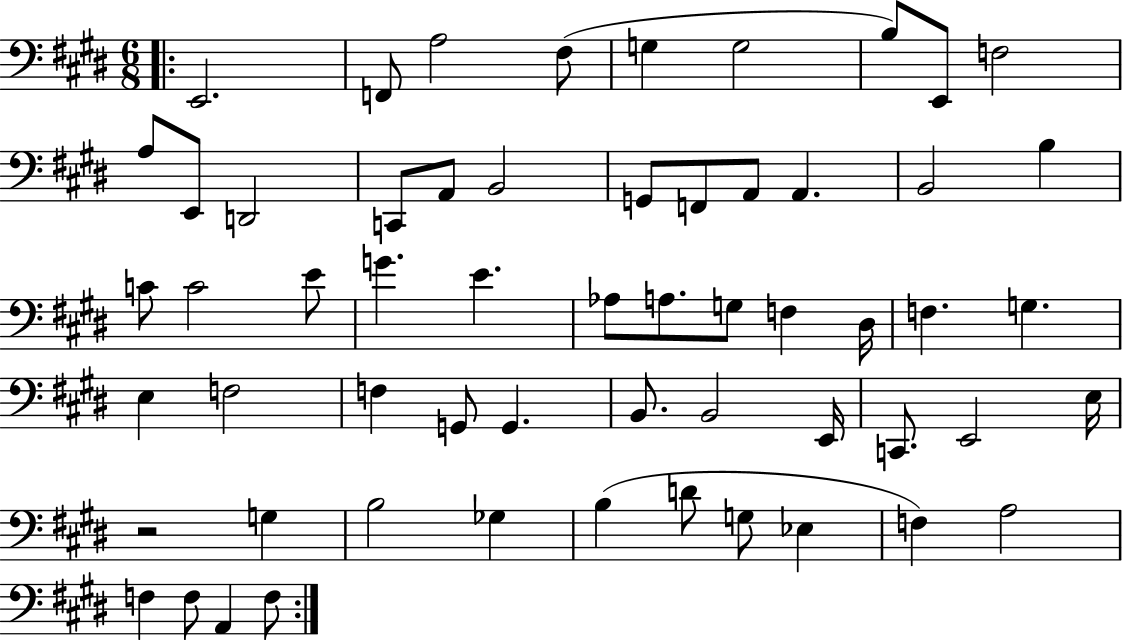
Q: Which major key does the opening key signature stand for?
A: E major